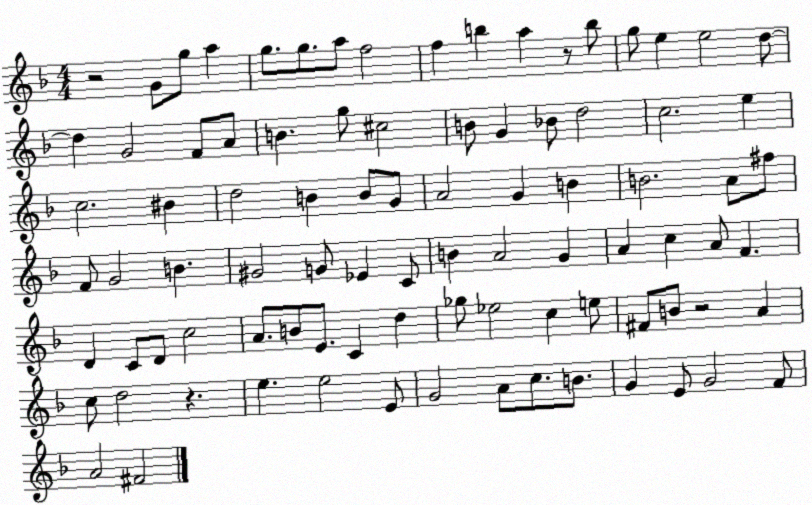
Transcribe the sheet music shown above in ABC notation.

X:1
T:
M:4/4
L:1/8
K:F
z4 G g a2 | g3/2 g3/2 a f4 | f2 =b2 a2 z =b | g e2 e4 d- |
d2 G4 F A | =B3 g ^c4 | =B G2 _B d4 | c6 e2 |
c6 ^B2 | d4 =B2 =B G | A4 G2 =B2 | =B6 A ^f |
F G4 =B3 | ^G4 =G _E2 C | =B2 A4 G2 | A2 c2 A F3 |
D2 C D c4 | A3/2 =B E3/2 C2 d2 | _g _e4 c2 =e | ^F =B z4 A2 |
c d4 z3 | e3 e4 E | G4 A c3/2 =B3/2 | G2 E G4 F |
A4 ^F4 |]